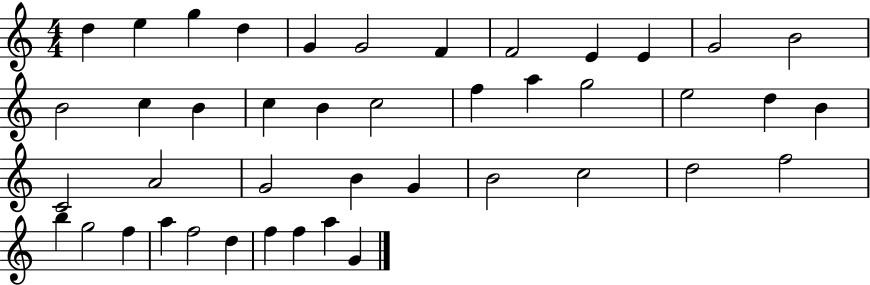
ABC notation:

X:1
T:
M:4/4
L:1/8
K:C
d2 e2 g2 d2 | G2 G4 F2 | F4 E2 E2 | G4 B4 |
B4 c2 B2 | c2 B2 c4 | f2 a2 g4 | e4 d2 B2 |
C4 A4 | G4 B2 G2 | B4 c4 | d4 f4 |
b2 g4 f2 | a2 f4 d2 | f2 f2 a2 G2 |]